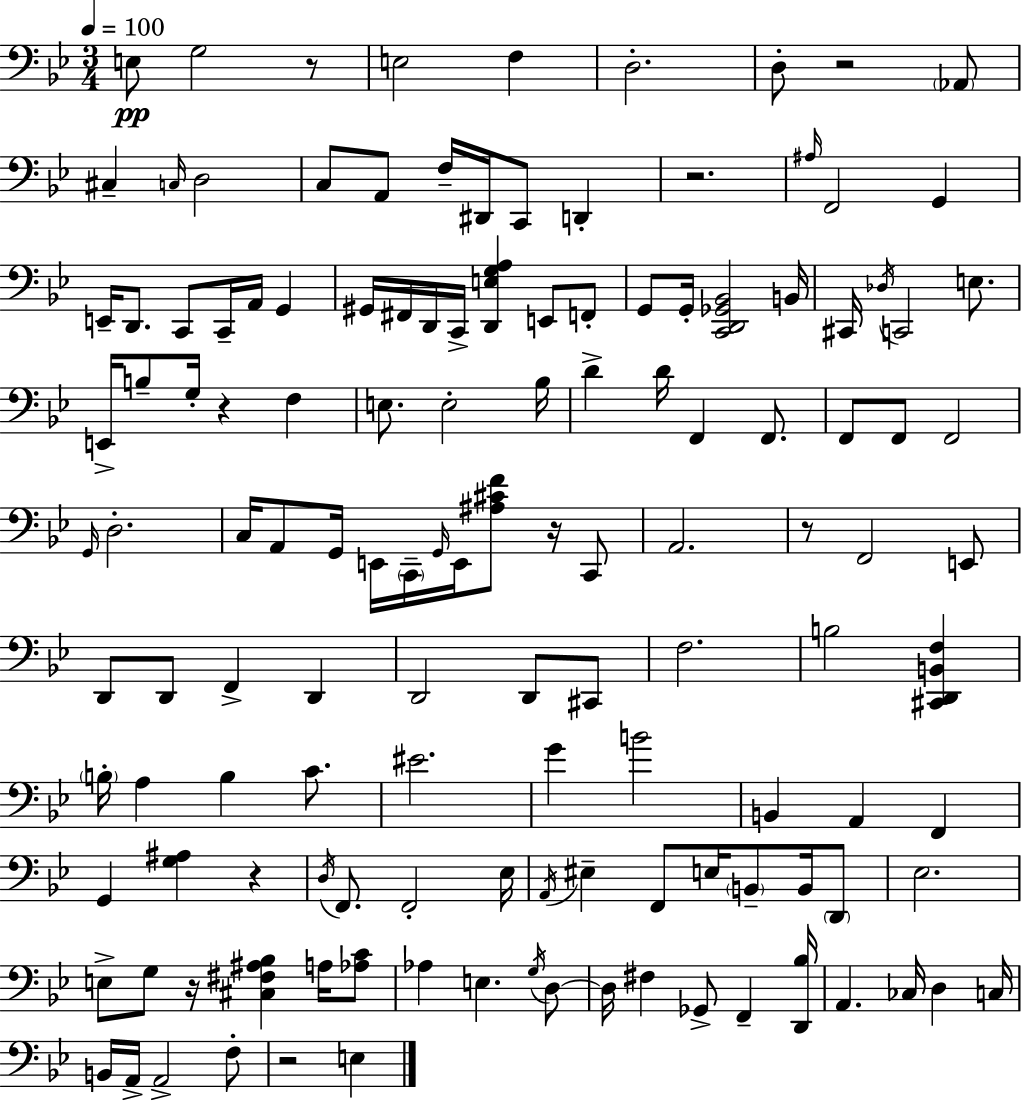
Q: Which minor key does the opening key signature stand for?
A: G minor